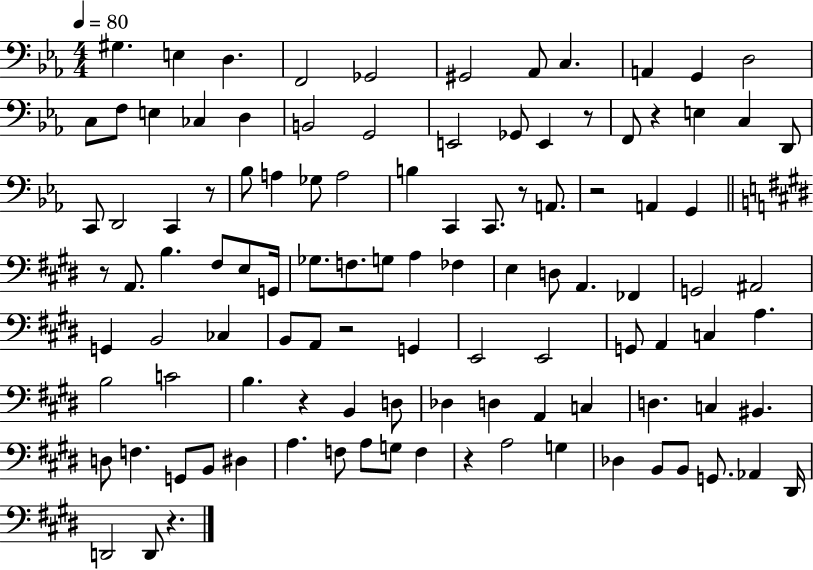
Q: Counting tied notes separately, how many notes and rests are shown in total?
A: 108